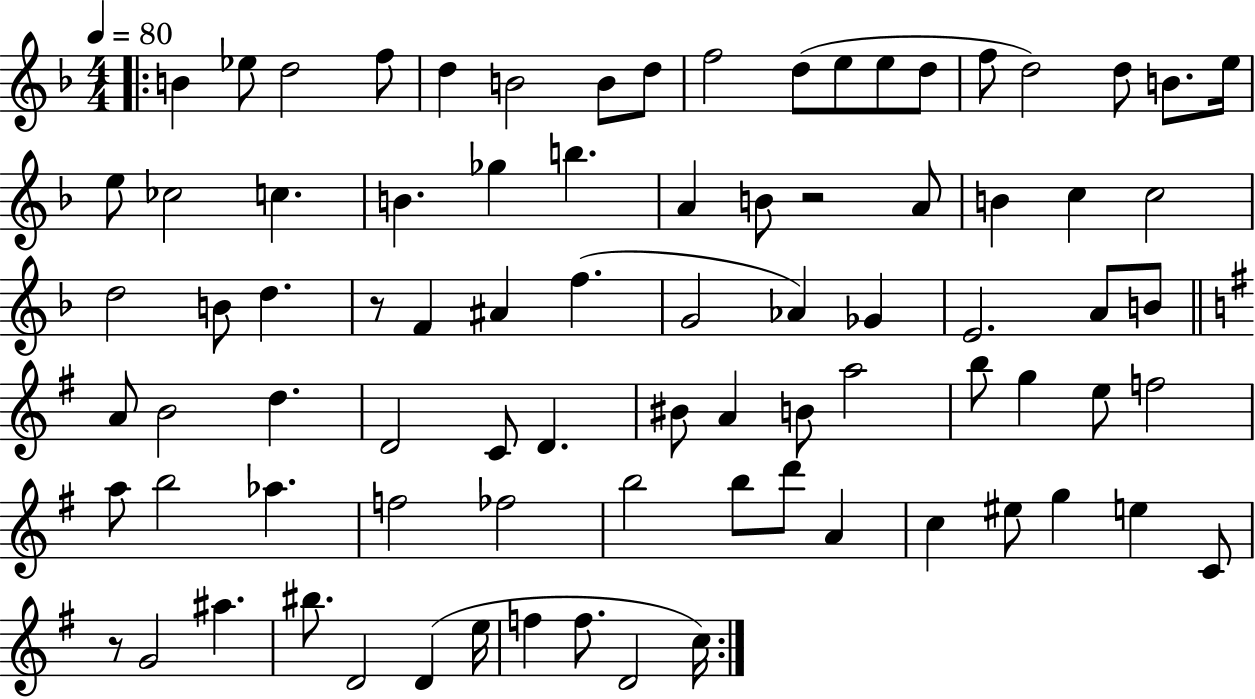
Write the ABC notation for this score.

X:1
T:
M:4/4
L:1/8
Q:1/4=80
K:F
|: =B2 _e d4 f | d2 =B4 =B d | f4 (d e e d | f d4) d =B3/2 e/2 |
e _c4 =c3 | =B3 _g2 =b3 | A2 =B z4 A | =B2 c2 c4 |
d4 =B d3 | z F2 ^A2 (f3 | G4 _A2) _G2 | E6 A =B ||
K:G
A B4 d3 | D4 C D3 | ^B A2 =B a4 | b g2 e =f4 |
a b4 _a3 | =f4 _f4 | b4 b d' A2 | c2 ^e g2 =e2 C |
z G4 ^a3 | ^b3/2 D4 (D2 e/2 | =f2 =f3/2 D4 c/2) :|